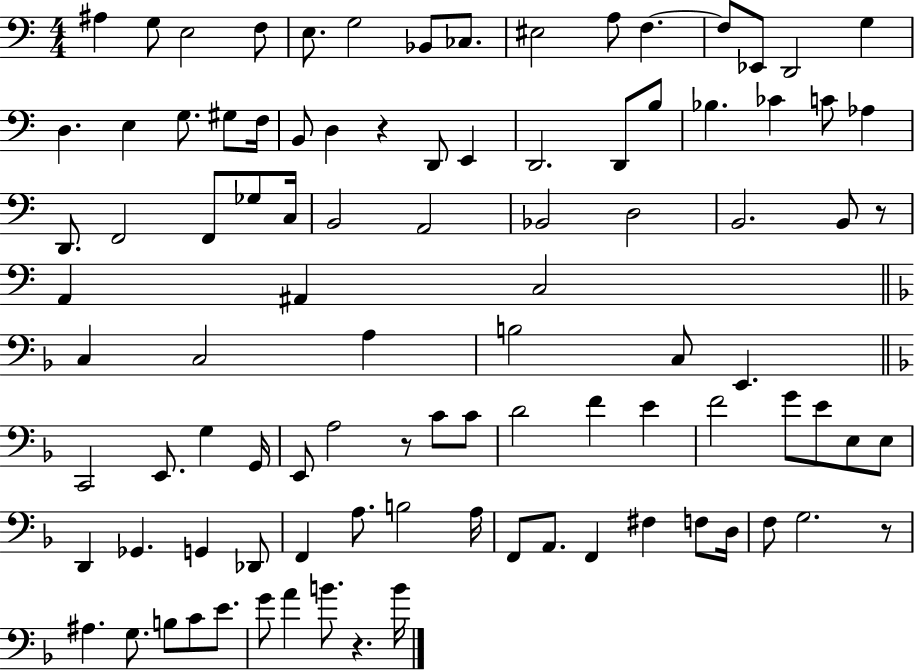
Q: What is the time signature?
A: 4/4